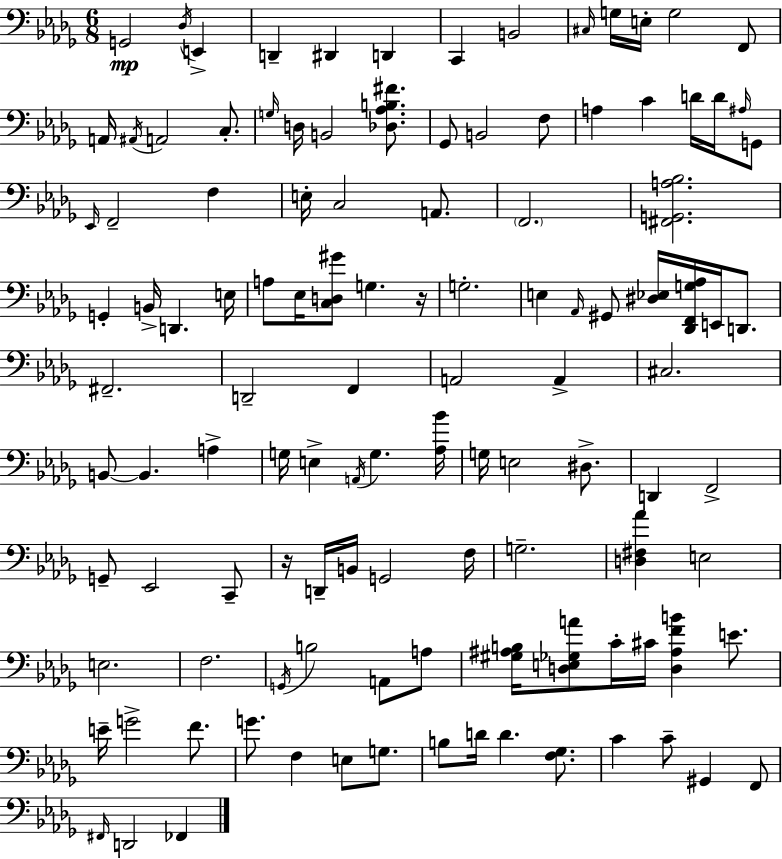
{
  \clef bass
  \numericTimeSignature
  \time 6/8
  \key bes \minor
  g,2\mp \acciaccatura { des16 } e,4-> | d,4-- dis,4 d,4 | c,4 b,2 | \grace { cis16 } g16 e16-. g2 f,8 | \break a,16 \acciaccatura { ais,16 } a,2 c8.-. | \grace { g16 } d16 b,2 <des aes b fis'>8. | ges,8 b,2 f8 | a4 c'4 d'16 d'16 \grace { ais16 } g,8 | \break \grace { ees,16 } f,2-- f4 | e16-. c2 a,8. | \parenthesize f,2. | <fis, g, a bes>2. | \break g,4-. b,16-> d,4. e16 | a8 ees16 <c d gis'>8 g4. r16 | g2.-. | e4 \grace { aes,16 } gis,8 <dis ees>16 <des, f, g aes>16 e,16 d,8. | \break fis,2.-- | d,2-- f,4 | a,2 a,4-> | cis2. | \break b,8~ b,4. a4-> | g16 e4-> \acciaccatura { a,16 } g4. <aes bes'>16 | g16 e2 dis8.-> | d,4 f,2-> | \break g,8-- ees,2 c,8-- | r16 d,16-- b,16 g,2 f16 | g2.-- | <d fis aes'>4 e2 | \break e2. | f2. | \acciaccatura { g,16 } b2 a,8 a8 | <gis ais b>16 <d e ges a'>8 c'16-. cis'16 <d ais f' b'>4 e'8. | \break e'16-- g'2-> f'8. | g'8. f4 e8 g8. | b8 d'16 d'4. <f ges>8. | c'4 c'8-- gis,4 f,8 | \break \grace { fis,16 } d,2 fes,4 | \bar "|."
}